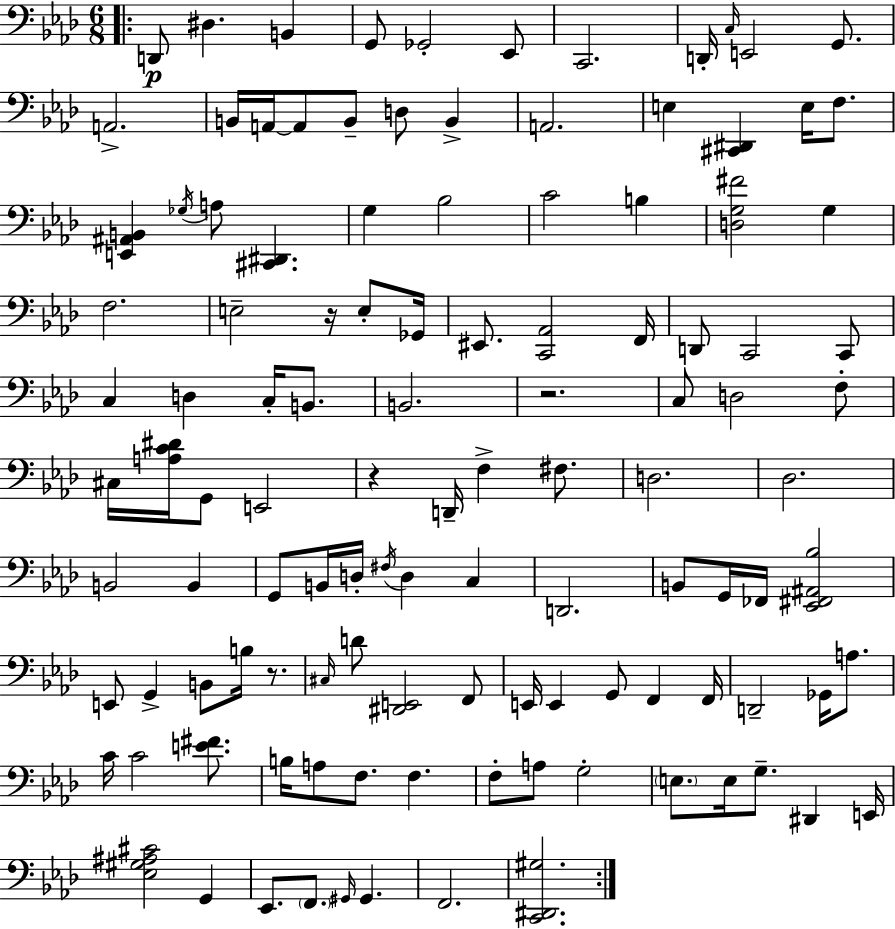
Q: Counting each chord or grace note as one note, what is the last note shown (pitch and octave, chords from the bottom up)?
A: [C2,D#2,G#3]